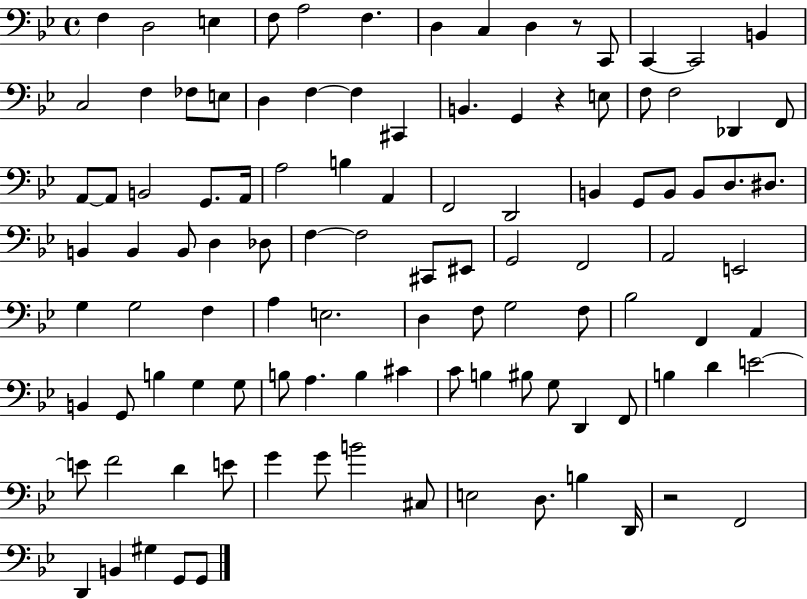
F3/q D3/h E3/q F3/e A3/h F3/q. D3/q C3/q D3/q R/e C2/e C2/q C2/h B2/q C3/h F3/q Fb3/e E3/e D3/q F3/q F3/q C#2/q B2/q. G2/q R/q E3/e F3/e F3/h Db2/q F2/e A2/e A2/e B2/h G2/e. A2/s A3/h B3/q A2/q F2/h D2/h B2/q G2/e B2/e B2/e D3/e. D#3/e. B2/q B2/q B2/e D3/q Db3/e F3/q F3/h C#2/e E#2/e G2/h F2/h A2/h E2/h G3/q G3/h F3/q A3/q E3/h. D3/q F3/e G3/h F3/e Bb3/h F2/q A2/q B2/q G2/e B3/q G3/q G3/e B3/e A3/q. B3/q C#4/q C4/e B3/q B#3/e G3/e D2/q F2/e B3/q D4/q E4/h E4/e F4/h D4/q E4/e G4/q G4/e B4/h C#3/e E3/h D3/e. B3/q D2/s R/h F2/h D2/q B2/q G#3/q G2/e G2/e